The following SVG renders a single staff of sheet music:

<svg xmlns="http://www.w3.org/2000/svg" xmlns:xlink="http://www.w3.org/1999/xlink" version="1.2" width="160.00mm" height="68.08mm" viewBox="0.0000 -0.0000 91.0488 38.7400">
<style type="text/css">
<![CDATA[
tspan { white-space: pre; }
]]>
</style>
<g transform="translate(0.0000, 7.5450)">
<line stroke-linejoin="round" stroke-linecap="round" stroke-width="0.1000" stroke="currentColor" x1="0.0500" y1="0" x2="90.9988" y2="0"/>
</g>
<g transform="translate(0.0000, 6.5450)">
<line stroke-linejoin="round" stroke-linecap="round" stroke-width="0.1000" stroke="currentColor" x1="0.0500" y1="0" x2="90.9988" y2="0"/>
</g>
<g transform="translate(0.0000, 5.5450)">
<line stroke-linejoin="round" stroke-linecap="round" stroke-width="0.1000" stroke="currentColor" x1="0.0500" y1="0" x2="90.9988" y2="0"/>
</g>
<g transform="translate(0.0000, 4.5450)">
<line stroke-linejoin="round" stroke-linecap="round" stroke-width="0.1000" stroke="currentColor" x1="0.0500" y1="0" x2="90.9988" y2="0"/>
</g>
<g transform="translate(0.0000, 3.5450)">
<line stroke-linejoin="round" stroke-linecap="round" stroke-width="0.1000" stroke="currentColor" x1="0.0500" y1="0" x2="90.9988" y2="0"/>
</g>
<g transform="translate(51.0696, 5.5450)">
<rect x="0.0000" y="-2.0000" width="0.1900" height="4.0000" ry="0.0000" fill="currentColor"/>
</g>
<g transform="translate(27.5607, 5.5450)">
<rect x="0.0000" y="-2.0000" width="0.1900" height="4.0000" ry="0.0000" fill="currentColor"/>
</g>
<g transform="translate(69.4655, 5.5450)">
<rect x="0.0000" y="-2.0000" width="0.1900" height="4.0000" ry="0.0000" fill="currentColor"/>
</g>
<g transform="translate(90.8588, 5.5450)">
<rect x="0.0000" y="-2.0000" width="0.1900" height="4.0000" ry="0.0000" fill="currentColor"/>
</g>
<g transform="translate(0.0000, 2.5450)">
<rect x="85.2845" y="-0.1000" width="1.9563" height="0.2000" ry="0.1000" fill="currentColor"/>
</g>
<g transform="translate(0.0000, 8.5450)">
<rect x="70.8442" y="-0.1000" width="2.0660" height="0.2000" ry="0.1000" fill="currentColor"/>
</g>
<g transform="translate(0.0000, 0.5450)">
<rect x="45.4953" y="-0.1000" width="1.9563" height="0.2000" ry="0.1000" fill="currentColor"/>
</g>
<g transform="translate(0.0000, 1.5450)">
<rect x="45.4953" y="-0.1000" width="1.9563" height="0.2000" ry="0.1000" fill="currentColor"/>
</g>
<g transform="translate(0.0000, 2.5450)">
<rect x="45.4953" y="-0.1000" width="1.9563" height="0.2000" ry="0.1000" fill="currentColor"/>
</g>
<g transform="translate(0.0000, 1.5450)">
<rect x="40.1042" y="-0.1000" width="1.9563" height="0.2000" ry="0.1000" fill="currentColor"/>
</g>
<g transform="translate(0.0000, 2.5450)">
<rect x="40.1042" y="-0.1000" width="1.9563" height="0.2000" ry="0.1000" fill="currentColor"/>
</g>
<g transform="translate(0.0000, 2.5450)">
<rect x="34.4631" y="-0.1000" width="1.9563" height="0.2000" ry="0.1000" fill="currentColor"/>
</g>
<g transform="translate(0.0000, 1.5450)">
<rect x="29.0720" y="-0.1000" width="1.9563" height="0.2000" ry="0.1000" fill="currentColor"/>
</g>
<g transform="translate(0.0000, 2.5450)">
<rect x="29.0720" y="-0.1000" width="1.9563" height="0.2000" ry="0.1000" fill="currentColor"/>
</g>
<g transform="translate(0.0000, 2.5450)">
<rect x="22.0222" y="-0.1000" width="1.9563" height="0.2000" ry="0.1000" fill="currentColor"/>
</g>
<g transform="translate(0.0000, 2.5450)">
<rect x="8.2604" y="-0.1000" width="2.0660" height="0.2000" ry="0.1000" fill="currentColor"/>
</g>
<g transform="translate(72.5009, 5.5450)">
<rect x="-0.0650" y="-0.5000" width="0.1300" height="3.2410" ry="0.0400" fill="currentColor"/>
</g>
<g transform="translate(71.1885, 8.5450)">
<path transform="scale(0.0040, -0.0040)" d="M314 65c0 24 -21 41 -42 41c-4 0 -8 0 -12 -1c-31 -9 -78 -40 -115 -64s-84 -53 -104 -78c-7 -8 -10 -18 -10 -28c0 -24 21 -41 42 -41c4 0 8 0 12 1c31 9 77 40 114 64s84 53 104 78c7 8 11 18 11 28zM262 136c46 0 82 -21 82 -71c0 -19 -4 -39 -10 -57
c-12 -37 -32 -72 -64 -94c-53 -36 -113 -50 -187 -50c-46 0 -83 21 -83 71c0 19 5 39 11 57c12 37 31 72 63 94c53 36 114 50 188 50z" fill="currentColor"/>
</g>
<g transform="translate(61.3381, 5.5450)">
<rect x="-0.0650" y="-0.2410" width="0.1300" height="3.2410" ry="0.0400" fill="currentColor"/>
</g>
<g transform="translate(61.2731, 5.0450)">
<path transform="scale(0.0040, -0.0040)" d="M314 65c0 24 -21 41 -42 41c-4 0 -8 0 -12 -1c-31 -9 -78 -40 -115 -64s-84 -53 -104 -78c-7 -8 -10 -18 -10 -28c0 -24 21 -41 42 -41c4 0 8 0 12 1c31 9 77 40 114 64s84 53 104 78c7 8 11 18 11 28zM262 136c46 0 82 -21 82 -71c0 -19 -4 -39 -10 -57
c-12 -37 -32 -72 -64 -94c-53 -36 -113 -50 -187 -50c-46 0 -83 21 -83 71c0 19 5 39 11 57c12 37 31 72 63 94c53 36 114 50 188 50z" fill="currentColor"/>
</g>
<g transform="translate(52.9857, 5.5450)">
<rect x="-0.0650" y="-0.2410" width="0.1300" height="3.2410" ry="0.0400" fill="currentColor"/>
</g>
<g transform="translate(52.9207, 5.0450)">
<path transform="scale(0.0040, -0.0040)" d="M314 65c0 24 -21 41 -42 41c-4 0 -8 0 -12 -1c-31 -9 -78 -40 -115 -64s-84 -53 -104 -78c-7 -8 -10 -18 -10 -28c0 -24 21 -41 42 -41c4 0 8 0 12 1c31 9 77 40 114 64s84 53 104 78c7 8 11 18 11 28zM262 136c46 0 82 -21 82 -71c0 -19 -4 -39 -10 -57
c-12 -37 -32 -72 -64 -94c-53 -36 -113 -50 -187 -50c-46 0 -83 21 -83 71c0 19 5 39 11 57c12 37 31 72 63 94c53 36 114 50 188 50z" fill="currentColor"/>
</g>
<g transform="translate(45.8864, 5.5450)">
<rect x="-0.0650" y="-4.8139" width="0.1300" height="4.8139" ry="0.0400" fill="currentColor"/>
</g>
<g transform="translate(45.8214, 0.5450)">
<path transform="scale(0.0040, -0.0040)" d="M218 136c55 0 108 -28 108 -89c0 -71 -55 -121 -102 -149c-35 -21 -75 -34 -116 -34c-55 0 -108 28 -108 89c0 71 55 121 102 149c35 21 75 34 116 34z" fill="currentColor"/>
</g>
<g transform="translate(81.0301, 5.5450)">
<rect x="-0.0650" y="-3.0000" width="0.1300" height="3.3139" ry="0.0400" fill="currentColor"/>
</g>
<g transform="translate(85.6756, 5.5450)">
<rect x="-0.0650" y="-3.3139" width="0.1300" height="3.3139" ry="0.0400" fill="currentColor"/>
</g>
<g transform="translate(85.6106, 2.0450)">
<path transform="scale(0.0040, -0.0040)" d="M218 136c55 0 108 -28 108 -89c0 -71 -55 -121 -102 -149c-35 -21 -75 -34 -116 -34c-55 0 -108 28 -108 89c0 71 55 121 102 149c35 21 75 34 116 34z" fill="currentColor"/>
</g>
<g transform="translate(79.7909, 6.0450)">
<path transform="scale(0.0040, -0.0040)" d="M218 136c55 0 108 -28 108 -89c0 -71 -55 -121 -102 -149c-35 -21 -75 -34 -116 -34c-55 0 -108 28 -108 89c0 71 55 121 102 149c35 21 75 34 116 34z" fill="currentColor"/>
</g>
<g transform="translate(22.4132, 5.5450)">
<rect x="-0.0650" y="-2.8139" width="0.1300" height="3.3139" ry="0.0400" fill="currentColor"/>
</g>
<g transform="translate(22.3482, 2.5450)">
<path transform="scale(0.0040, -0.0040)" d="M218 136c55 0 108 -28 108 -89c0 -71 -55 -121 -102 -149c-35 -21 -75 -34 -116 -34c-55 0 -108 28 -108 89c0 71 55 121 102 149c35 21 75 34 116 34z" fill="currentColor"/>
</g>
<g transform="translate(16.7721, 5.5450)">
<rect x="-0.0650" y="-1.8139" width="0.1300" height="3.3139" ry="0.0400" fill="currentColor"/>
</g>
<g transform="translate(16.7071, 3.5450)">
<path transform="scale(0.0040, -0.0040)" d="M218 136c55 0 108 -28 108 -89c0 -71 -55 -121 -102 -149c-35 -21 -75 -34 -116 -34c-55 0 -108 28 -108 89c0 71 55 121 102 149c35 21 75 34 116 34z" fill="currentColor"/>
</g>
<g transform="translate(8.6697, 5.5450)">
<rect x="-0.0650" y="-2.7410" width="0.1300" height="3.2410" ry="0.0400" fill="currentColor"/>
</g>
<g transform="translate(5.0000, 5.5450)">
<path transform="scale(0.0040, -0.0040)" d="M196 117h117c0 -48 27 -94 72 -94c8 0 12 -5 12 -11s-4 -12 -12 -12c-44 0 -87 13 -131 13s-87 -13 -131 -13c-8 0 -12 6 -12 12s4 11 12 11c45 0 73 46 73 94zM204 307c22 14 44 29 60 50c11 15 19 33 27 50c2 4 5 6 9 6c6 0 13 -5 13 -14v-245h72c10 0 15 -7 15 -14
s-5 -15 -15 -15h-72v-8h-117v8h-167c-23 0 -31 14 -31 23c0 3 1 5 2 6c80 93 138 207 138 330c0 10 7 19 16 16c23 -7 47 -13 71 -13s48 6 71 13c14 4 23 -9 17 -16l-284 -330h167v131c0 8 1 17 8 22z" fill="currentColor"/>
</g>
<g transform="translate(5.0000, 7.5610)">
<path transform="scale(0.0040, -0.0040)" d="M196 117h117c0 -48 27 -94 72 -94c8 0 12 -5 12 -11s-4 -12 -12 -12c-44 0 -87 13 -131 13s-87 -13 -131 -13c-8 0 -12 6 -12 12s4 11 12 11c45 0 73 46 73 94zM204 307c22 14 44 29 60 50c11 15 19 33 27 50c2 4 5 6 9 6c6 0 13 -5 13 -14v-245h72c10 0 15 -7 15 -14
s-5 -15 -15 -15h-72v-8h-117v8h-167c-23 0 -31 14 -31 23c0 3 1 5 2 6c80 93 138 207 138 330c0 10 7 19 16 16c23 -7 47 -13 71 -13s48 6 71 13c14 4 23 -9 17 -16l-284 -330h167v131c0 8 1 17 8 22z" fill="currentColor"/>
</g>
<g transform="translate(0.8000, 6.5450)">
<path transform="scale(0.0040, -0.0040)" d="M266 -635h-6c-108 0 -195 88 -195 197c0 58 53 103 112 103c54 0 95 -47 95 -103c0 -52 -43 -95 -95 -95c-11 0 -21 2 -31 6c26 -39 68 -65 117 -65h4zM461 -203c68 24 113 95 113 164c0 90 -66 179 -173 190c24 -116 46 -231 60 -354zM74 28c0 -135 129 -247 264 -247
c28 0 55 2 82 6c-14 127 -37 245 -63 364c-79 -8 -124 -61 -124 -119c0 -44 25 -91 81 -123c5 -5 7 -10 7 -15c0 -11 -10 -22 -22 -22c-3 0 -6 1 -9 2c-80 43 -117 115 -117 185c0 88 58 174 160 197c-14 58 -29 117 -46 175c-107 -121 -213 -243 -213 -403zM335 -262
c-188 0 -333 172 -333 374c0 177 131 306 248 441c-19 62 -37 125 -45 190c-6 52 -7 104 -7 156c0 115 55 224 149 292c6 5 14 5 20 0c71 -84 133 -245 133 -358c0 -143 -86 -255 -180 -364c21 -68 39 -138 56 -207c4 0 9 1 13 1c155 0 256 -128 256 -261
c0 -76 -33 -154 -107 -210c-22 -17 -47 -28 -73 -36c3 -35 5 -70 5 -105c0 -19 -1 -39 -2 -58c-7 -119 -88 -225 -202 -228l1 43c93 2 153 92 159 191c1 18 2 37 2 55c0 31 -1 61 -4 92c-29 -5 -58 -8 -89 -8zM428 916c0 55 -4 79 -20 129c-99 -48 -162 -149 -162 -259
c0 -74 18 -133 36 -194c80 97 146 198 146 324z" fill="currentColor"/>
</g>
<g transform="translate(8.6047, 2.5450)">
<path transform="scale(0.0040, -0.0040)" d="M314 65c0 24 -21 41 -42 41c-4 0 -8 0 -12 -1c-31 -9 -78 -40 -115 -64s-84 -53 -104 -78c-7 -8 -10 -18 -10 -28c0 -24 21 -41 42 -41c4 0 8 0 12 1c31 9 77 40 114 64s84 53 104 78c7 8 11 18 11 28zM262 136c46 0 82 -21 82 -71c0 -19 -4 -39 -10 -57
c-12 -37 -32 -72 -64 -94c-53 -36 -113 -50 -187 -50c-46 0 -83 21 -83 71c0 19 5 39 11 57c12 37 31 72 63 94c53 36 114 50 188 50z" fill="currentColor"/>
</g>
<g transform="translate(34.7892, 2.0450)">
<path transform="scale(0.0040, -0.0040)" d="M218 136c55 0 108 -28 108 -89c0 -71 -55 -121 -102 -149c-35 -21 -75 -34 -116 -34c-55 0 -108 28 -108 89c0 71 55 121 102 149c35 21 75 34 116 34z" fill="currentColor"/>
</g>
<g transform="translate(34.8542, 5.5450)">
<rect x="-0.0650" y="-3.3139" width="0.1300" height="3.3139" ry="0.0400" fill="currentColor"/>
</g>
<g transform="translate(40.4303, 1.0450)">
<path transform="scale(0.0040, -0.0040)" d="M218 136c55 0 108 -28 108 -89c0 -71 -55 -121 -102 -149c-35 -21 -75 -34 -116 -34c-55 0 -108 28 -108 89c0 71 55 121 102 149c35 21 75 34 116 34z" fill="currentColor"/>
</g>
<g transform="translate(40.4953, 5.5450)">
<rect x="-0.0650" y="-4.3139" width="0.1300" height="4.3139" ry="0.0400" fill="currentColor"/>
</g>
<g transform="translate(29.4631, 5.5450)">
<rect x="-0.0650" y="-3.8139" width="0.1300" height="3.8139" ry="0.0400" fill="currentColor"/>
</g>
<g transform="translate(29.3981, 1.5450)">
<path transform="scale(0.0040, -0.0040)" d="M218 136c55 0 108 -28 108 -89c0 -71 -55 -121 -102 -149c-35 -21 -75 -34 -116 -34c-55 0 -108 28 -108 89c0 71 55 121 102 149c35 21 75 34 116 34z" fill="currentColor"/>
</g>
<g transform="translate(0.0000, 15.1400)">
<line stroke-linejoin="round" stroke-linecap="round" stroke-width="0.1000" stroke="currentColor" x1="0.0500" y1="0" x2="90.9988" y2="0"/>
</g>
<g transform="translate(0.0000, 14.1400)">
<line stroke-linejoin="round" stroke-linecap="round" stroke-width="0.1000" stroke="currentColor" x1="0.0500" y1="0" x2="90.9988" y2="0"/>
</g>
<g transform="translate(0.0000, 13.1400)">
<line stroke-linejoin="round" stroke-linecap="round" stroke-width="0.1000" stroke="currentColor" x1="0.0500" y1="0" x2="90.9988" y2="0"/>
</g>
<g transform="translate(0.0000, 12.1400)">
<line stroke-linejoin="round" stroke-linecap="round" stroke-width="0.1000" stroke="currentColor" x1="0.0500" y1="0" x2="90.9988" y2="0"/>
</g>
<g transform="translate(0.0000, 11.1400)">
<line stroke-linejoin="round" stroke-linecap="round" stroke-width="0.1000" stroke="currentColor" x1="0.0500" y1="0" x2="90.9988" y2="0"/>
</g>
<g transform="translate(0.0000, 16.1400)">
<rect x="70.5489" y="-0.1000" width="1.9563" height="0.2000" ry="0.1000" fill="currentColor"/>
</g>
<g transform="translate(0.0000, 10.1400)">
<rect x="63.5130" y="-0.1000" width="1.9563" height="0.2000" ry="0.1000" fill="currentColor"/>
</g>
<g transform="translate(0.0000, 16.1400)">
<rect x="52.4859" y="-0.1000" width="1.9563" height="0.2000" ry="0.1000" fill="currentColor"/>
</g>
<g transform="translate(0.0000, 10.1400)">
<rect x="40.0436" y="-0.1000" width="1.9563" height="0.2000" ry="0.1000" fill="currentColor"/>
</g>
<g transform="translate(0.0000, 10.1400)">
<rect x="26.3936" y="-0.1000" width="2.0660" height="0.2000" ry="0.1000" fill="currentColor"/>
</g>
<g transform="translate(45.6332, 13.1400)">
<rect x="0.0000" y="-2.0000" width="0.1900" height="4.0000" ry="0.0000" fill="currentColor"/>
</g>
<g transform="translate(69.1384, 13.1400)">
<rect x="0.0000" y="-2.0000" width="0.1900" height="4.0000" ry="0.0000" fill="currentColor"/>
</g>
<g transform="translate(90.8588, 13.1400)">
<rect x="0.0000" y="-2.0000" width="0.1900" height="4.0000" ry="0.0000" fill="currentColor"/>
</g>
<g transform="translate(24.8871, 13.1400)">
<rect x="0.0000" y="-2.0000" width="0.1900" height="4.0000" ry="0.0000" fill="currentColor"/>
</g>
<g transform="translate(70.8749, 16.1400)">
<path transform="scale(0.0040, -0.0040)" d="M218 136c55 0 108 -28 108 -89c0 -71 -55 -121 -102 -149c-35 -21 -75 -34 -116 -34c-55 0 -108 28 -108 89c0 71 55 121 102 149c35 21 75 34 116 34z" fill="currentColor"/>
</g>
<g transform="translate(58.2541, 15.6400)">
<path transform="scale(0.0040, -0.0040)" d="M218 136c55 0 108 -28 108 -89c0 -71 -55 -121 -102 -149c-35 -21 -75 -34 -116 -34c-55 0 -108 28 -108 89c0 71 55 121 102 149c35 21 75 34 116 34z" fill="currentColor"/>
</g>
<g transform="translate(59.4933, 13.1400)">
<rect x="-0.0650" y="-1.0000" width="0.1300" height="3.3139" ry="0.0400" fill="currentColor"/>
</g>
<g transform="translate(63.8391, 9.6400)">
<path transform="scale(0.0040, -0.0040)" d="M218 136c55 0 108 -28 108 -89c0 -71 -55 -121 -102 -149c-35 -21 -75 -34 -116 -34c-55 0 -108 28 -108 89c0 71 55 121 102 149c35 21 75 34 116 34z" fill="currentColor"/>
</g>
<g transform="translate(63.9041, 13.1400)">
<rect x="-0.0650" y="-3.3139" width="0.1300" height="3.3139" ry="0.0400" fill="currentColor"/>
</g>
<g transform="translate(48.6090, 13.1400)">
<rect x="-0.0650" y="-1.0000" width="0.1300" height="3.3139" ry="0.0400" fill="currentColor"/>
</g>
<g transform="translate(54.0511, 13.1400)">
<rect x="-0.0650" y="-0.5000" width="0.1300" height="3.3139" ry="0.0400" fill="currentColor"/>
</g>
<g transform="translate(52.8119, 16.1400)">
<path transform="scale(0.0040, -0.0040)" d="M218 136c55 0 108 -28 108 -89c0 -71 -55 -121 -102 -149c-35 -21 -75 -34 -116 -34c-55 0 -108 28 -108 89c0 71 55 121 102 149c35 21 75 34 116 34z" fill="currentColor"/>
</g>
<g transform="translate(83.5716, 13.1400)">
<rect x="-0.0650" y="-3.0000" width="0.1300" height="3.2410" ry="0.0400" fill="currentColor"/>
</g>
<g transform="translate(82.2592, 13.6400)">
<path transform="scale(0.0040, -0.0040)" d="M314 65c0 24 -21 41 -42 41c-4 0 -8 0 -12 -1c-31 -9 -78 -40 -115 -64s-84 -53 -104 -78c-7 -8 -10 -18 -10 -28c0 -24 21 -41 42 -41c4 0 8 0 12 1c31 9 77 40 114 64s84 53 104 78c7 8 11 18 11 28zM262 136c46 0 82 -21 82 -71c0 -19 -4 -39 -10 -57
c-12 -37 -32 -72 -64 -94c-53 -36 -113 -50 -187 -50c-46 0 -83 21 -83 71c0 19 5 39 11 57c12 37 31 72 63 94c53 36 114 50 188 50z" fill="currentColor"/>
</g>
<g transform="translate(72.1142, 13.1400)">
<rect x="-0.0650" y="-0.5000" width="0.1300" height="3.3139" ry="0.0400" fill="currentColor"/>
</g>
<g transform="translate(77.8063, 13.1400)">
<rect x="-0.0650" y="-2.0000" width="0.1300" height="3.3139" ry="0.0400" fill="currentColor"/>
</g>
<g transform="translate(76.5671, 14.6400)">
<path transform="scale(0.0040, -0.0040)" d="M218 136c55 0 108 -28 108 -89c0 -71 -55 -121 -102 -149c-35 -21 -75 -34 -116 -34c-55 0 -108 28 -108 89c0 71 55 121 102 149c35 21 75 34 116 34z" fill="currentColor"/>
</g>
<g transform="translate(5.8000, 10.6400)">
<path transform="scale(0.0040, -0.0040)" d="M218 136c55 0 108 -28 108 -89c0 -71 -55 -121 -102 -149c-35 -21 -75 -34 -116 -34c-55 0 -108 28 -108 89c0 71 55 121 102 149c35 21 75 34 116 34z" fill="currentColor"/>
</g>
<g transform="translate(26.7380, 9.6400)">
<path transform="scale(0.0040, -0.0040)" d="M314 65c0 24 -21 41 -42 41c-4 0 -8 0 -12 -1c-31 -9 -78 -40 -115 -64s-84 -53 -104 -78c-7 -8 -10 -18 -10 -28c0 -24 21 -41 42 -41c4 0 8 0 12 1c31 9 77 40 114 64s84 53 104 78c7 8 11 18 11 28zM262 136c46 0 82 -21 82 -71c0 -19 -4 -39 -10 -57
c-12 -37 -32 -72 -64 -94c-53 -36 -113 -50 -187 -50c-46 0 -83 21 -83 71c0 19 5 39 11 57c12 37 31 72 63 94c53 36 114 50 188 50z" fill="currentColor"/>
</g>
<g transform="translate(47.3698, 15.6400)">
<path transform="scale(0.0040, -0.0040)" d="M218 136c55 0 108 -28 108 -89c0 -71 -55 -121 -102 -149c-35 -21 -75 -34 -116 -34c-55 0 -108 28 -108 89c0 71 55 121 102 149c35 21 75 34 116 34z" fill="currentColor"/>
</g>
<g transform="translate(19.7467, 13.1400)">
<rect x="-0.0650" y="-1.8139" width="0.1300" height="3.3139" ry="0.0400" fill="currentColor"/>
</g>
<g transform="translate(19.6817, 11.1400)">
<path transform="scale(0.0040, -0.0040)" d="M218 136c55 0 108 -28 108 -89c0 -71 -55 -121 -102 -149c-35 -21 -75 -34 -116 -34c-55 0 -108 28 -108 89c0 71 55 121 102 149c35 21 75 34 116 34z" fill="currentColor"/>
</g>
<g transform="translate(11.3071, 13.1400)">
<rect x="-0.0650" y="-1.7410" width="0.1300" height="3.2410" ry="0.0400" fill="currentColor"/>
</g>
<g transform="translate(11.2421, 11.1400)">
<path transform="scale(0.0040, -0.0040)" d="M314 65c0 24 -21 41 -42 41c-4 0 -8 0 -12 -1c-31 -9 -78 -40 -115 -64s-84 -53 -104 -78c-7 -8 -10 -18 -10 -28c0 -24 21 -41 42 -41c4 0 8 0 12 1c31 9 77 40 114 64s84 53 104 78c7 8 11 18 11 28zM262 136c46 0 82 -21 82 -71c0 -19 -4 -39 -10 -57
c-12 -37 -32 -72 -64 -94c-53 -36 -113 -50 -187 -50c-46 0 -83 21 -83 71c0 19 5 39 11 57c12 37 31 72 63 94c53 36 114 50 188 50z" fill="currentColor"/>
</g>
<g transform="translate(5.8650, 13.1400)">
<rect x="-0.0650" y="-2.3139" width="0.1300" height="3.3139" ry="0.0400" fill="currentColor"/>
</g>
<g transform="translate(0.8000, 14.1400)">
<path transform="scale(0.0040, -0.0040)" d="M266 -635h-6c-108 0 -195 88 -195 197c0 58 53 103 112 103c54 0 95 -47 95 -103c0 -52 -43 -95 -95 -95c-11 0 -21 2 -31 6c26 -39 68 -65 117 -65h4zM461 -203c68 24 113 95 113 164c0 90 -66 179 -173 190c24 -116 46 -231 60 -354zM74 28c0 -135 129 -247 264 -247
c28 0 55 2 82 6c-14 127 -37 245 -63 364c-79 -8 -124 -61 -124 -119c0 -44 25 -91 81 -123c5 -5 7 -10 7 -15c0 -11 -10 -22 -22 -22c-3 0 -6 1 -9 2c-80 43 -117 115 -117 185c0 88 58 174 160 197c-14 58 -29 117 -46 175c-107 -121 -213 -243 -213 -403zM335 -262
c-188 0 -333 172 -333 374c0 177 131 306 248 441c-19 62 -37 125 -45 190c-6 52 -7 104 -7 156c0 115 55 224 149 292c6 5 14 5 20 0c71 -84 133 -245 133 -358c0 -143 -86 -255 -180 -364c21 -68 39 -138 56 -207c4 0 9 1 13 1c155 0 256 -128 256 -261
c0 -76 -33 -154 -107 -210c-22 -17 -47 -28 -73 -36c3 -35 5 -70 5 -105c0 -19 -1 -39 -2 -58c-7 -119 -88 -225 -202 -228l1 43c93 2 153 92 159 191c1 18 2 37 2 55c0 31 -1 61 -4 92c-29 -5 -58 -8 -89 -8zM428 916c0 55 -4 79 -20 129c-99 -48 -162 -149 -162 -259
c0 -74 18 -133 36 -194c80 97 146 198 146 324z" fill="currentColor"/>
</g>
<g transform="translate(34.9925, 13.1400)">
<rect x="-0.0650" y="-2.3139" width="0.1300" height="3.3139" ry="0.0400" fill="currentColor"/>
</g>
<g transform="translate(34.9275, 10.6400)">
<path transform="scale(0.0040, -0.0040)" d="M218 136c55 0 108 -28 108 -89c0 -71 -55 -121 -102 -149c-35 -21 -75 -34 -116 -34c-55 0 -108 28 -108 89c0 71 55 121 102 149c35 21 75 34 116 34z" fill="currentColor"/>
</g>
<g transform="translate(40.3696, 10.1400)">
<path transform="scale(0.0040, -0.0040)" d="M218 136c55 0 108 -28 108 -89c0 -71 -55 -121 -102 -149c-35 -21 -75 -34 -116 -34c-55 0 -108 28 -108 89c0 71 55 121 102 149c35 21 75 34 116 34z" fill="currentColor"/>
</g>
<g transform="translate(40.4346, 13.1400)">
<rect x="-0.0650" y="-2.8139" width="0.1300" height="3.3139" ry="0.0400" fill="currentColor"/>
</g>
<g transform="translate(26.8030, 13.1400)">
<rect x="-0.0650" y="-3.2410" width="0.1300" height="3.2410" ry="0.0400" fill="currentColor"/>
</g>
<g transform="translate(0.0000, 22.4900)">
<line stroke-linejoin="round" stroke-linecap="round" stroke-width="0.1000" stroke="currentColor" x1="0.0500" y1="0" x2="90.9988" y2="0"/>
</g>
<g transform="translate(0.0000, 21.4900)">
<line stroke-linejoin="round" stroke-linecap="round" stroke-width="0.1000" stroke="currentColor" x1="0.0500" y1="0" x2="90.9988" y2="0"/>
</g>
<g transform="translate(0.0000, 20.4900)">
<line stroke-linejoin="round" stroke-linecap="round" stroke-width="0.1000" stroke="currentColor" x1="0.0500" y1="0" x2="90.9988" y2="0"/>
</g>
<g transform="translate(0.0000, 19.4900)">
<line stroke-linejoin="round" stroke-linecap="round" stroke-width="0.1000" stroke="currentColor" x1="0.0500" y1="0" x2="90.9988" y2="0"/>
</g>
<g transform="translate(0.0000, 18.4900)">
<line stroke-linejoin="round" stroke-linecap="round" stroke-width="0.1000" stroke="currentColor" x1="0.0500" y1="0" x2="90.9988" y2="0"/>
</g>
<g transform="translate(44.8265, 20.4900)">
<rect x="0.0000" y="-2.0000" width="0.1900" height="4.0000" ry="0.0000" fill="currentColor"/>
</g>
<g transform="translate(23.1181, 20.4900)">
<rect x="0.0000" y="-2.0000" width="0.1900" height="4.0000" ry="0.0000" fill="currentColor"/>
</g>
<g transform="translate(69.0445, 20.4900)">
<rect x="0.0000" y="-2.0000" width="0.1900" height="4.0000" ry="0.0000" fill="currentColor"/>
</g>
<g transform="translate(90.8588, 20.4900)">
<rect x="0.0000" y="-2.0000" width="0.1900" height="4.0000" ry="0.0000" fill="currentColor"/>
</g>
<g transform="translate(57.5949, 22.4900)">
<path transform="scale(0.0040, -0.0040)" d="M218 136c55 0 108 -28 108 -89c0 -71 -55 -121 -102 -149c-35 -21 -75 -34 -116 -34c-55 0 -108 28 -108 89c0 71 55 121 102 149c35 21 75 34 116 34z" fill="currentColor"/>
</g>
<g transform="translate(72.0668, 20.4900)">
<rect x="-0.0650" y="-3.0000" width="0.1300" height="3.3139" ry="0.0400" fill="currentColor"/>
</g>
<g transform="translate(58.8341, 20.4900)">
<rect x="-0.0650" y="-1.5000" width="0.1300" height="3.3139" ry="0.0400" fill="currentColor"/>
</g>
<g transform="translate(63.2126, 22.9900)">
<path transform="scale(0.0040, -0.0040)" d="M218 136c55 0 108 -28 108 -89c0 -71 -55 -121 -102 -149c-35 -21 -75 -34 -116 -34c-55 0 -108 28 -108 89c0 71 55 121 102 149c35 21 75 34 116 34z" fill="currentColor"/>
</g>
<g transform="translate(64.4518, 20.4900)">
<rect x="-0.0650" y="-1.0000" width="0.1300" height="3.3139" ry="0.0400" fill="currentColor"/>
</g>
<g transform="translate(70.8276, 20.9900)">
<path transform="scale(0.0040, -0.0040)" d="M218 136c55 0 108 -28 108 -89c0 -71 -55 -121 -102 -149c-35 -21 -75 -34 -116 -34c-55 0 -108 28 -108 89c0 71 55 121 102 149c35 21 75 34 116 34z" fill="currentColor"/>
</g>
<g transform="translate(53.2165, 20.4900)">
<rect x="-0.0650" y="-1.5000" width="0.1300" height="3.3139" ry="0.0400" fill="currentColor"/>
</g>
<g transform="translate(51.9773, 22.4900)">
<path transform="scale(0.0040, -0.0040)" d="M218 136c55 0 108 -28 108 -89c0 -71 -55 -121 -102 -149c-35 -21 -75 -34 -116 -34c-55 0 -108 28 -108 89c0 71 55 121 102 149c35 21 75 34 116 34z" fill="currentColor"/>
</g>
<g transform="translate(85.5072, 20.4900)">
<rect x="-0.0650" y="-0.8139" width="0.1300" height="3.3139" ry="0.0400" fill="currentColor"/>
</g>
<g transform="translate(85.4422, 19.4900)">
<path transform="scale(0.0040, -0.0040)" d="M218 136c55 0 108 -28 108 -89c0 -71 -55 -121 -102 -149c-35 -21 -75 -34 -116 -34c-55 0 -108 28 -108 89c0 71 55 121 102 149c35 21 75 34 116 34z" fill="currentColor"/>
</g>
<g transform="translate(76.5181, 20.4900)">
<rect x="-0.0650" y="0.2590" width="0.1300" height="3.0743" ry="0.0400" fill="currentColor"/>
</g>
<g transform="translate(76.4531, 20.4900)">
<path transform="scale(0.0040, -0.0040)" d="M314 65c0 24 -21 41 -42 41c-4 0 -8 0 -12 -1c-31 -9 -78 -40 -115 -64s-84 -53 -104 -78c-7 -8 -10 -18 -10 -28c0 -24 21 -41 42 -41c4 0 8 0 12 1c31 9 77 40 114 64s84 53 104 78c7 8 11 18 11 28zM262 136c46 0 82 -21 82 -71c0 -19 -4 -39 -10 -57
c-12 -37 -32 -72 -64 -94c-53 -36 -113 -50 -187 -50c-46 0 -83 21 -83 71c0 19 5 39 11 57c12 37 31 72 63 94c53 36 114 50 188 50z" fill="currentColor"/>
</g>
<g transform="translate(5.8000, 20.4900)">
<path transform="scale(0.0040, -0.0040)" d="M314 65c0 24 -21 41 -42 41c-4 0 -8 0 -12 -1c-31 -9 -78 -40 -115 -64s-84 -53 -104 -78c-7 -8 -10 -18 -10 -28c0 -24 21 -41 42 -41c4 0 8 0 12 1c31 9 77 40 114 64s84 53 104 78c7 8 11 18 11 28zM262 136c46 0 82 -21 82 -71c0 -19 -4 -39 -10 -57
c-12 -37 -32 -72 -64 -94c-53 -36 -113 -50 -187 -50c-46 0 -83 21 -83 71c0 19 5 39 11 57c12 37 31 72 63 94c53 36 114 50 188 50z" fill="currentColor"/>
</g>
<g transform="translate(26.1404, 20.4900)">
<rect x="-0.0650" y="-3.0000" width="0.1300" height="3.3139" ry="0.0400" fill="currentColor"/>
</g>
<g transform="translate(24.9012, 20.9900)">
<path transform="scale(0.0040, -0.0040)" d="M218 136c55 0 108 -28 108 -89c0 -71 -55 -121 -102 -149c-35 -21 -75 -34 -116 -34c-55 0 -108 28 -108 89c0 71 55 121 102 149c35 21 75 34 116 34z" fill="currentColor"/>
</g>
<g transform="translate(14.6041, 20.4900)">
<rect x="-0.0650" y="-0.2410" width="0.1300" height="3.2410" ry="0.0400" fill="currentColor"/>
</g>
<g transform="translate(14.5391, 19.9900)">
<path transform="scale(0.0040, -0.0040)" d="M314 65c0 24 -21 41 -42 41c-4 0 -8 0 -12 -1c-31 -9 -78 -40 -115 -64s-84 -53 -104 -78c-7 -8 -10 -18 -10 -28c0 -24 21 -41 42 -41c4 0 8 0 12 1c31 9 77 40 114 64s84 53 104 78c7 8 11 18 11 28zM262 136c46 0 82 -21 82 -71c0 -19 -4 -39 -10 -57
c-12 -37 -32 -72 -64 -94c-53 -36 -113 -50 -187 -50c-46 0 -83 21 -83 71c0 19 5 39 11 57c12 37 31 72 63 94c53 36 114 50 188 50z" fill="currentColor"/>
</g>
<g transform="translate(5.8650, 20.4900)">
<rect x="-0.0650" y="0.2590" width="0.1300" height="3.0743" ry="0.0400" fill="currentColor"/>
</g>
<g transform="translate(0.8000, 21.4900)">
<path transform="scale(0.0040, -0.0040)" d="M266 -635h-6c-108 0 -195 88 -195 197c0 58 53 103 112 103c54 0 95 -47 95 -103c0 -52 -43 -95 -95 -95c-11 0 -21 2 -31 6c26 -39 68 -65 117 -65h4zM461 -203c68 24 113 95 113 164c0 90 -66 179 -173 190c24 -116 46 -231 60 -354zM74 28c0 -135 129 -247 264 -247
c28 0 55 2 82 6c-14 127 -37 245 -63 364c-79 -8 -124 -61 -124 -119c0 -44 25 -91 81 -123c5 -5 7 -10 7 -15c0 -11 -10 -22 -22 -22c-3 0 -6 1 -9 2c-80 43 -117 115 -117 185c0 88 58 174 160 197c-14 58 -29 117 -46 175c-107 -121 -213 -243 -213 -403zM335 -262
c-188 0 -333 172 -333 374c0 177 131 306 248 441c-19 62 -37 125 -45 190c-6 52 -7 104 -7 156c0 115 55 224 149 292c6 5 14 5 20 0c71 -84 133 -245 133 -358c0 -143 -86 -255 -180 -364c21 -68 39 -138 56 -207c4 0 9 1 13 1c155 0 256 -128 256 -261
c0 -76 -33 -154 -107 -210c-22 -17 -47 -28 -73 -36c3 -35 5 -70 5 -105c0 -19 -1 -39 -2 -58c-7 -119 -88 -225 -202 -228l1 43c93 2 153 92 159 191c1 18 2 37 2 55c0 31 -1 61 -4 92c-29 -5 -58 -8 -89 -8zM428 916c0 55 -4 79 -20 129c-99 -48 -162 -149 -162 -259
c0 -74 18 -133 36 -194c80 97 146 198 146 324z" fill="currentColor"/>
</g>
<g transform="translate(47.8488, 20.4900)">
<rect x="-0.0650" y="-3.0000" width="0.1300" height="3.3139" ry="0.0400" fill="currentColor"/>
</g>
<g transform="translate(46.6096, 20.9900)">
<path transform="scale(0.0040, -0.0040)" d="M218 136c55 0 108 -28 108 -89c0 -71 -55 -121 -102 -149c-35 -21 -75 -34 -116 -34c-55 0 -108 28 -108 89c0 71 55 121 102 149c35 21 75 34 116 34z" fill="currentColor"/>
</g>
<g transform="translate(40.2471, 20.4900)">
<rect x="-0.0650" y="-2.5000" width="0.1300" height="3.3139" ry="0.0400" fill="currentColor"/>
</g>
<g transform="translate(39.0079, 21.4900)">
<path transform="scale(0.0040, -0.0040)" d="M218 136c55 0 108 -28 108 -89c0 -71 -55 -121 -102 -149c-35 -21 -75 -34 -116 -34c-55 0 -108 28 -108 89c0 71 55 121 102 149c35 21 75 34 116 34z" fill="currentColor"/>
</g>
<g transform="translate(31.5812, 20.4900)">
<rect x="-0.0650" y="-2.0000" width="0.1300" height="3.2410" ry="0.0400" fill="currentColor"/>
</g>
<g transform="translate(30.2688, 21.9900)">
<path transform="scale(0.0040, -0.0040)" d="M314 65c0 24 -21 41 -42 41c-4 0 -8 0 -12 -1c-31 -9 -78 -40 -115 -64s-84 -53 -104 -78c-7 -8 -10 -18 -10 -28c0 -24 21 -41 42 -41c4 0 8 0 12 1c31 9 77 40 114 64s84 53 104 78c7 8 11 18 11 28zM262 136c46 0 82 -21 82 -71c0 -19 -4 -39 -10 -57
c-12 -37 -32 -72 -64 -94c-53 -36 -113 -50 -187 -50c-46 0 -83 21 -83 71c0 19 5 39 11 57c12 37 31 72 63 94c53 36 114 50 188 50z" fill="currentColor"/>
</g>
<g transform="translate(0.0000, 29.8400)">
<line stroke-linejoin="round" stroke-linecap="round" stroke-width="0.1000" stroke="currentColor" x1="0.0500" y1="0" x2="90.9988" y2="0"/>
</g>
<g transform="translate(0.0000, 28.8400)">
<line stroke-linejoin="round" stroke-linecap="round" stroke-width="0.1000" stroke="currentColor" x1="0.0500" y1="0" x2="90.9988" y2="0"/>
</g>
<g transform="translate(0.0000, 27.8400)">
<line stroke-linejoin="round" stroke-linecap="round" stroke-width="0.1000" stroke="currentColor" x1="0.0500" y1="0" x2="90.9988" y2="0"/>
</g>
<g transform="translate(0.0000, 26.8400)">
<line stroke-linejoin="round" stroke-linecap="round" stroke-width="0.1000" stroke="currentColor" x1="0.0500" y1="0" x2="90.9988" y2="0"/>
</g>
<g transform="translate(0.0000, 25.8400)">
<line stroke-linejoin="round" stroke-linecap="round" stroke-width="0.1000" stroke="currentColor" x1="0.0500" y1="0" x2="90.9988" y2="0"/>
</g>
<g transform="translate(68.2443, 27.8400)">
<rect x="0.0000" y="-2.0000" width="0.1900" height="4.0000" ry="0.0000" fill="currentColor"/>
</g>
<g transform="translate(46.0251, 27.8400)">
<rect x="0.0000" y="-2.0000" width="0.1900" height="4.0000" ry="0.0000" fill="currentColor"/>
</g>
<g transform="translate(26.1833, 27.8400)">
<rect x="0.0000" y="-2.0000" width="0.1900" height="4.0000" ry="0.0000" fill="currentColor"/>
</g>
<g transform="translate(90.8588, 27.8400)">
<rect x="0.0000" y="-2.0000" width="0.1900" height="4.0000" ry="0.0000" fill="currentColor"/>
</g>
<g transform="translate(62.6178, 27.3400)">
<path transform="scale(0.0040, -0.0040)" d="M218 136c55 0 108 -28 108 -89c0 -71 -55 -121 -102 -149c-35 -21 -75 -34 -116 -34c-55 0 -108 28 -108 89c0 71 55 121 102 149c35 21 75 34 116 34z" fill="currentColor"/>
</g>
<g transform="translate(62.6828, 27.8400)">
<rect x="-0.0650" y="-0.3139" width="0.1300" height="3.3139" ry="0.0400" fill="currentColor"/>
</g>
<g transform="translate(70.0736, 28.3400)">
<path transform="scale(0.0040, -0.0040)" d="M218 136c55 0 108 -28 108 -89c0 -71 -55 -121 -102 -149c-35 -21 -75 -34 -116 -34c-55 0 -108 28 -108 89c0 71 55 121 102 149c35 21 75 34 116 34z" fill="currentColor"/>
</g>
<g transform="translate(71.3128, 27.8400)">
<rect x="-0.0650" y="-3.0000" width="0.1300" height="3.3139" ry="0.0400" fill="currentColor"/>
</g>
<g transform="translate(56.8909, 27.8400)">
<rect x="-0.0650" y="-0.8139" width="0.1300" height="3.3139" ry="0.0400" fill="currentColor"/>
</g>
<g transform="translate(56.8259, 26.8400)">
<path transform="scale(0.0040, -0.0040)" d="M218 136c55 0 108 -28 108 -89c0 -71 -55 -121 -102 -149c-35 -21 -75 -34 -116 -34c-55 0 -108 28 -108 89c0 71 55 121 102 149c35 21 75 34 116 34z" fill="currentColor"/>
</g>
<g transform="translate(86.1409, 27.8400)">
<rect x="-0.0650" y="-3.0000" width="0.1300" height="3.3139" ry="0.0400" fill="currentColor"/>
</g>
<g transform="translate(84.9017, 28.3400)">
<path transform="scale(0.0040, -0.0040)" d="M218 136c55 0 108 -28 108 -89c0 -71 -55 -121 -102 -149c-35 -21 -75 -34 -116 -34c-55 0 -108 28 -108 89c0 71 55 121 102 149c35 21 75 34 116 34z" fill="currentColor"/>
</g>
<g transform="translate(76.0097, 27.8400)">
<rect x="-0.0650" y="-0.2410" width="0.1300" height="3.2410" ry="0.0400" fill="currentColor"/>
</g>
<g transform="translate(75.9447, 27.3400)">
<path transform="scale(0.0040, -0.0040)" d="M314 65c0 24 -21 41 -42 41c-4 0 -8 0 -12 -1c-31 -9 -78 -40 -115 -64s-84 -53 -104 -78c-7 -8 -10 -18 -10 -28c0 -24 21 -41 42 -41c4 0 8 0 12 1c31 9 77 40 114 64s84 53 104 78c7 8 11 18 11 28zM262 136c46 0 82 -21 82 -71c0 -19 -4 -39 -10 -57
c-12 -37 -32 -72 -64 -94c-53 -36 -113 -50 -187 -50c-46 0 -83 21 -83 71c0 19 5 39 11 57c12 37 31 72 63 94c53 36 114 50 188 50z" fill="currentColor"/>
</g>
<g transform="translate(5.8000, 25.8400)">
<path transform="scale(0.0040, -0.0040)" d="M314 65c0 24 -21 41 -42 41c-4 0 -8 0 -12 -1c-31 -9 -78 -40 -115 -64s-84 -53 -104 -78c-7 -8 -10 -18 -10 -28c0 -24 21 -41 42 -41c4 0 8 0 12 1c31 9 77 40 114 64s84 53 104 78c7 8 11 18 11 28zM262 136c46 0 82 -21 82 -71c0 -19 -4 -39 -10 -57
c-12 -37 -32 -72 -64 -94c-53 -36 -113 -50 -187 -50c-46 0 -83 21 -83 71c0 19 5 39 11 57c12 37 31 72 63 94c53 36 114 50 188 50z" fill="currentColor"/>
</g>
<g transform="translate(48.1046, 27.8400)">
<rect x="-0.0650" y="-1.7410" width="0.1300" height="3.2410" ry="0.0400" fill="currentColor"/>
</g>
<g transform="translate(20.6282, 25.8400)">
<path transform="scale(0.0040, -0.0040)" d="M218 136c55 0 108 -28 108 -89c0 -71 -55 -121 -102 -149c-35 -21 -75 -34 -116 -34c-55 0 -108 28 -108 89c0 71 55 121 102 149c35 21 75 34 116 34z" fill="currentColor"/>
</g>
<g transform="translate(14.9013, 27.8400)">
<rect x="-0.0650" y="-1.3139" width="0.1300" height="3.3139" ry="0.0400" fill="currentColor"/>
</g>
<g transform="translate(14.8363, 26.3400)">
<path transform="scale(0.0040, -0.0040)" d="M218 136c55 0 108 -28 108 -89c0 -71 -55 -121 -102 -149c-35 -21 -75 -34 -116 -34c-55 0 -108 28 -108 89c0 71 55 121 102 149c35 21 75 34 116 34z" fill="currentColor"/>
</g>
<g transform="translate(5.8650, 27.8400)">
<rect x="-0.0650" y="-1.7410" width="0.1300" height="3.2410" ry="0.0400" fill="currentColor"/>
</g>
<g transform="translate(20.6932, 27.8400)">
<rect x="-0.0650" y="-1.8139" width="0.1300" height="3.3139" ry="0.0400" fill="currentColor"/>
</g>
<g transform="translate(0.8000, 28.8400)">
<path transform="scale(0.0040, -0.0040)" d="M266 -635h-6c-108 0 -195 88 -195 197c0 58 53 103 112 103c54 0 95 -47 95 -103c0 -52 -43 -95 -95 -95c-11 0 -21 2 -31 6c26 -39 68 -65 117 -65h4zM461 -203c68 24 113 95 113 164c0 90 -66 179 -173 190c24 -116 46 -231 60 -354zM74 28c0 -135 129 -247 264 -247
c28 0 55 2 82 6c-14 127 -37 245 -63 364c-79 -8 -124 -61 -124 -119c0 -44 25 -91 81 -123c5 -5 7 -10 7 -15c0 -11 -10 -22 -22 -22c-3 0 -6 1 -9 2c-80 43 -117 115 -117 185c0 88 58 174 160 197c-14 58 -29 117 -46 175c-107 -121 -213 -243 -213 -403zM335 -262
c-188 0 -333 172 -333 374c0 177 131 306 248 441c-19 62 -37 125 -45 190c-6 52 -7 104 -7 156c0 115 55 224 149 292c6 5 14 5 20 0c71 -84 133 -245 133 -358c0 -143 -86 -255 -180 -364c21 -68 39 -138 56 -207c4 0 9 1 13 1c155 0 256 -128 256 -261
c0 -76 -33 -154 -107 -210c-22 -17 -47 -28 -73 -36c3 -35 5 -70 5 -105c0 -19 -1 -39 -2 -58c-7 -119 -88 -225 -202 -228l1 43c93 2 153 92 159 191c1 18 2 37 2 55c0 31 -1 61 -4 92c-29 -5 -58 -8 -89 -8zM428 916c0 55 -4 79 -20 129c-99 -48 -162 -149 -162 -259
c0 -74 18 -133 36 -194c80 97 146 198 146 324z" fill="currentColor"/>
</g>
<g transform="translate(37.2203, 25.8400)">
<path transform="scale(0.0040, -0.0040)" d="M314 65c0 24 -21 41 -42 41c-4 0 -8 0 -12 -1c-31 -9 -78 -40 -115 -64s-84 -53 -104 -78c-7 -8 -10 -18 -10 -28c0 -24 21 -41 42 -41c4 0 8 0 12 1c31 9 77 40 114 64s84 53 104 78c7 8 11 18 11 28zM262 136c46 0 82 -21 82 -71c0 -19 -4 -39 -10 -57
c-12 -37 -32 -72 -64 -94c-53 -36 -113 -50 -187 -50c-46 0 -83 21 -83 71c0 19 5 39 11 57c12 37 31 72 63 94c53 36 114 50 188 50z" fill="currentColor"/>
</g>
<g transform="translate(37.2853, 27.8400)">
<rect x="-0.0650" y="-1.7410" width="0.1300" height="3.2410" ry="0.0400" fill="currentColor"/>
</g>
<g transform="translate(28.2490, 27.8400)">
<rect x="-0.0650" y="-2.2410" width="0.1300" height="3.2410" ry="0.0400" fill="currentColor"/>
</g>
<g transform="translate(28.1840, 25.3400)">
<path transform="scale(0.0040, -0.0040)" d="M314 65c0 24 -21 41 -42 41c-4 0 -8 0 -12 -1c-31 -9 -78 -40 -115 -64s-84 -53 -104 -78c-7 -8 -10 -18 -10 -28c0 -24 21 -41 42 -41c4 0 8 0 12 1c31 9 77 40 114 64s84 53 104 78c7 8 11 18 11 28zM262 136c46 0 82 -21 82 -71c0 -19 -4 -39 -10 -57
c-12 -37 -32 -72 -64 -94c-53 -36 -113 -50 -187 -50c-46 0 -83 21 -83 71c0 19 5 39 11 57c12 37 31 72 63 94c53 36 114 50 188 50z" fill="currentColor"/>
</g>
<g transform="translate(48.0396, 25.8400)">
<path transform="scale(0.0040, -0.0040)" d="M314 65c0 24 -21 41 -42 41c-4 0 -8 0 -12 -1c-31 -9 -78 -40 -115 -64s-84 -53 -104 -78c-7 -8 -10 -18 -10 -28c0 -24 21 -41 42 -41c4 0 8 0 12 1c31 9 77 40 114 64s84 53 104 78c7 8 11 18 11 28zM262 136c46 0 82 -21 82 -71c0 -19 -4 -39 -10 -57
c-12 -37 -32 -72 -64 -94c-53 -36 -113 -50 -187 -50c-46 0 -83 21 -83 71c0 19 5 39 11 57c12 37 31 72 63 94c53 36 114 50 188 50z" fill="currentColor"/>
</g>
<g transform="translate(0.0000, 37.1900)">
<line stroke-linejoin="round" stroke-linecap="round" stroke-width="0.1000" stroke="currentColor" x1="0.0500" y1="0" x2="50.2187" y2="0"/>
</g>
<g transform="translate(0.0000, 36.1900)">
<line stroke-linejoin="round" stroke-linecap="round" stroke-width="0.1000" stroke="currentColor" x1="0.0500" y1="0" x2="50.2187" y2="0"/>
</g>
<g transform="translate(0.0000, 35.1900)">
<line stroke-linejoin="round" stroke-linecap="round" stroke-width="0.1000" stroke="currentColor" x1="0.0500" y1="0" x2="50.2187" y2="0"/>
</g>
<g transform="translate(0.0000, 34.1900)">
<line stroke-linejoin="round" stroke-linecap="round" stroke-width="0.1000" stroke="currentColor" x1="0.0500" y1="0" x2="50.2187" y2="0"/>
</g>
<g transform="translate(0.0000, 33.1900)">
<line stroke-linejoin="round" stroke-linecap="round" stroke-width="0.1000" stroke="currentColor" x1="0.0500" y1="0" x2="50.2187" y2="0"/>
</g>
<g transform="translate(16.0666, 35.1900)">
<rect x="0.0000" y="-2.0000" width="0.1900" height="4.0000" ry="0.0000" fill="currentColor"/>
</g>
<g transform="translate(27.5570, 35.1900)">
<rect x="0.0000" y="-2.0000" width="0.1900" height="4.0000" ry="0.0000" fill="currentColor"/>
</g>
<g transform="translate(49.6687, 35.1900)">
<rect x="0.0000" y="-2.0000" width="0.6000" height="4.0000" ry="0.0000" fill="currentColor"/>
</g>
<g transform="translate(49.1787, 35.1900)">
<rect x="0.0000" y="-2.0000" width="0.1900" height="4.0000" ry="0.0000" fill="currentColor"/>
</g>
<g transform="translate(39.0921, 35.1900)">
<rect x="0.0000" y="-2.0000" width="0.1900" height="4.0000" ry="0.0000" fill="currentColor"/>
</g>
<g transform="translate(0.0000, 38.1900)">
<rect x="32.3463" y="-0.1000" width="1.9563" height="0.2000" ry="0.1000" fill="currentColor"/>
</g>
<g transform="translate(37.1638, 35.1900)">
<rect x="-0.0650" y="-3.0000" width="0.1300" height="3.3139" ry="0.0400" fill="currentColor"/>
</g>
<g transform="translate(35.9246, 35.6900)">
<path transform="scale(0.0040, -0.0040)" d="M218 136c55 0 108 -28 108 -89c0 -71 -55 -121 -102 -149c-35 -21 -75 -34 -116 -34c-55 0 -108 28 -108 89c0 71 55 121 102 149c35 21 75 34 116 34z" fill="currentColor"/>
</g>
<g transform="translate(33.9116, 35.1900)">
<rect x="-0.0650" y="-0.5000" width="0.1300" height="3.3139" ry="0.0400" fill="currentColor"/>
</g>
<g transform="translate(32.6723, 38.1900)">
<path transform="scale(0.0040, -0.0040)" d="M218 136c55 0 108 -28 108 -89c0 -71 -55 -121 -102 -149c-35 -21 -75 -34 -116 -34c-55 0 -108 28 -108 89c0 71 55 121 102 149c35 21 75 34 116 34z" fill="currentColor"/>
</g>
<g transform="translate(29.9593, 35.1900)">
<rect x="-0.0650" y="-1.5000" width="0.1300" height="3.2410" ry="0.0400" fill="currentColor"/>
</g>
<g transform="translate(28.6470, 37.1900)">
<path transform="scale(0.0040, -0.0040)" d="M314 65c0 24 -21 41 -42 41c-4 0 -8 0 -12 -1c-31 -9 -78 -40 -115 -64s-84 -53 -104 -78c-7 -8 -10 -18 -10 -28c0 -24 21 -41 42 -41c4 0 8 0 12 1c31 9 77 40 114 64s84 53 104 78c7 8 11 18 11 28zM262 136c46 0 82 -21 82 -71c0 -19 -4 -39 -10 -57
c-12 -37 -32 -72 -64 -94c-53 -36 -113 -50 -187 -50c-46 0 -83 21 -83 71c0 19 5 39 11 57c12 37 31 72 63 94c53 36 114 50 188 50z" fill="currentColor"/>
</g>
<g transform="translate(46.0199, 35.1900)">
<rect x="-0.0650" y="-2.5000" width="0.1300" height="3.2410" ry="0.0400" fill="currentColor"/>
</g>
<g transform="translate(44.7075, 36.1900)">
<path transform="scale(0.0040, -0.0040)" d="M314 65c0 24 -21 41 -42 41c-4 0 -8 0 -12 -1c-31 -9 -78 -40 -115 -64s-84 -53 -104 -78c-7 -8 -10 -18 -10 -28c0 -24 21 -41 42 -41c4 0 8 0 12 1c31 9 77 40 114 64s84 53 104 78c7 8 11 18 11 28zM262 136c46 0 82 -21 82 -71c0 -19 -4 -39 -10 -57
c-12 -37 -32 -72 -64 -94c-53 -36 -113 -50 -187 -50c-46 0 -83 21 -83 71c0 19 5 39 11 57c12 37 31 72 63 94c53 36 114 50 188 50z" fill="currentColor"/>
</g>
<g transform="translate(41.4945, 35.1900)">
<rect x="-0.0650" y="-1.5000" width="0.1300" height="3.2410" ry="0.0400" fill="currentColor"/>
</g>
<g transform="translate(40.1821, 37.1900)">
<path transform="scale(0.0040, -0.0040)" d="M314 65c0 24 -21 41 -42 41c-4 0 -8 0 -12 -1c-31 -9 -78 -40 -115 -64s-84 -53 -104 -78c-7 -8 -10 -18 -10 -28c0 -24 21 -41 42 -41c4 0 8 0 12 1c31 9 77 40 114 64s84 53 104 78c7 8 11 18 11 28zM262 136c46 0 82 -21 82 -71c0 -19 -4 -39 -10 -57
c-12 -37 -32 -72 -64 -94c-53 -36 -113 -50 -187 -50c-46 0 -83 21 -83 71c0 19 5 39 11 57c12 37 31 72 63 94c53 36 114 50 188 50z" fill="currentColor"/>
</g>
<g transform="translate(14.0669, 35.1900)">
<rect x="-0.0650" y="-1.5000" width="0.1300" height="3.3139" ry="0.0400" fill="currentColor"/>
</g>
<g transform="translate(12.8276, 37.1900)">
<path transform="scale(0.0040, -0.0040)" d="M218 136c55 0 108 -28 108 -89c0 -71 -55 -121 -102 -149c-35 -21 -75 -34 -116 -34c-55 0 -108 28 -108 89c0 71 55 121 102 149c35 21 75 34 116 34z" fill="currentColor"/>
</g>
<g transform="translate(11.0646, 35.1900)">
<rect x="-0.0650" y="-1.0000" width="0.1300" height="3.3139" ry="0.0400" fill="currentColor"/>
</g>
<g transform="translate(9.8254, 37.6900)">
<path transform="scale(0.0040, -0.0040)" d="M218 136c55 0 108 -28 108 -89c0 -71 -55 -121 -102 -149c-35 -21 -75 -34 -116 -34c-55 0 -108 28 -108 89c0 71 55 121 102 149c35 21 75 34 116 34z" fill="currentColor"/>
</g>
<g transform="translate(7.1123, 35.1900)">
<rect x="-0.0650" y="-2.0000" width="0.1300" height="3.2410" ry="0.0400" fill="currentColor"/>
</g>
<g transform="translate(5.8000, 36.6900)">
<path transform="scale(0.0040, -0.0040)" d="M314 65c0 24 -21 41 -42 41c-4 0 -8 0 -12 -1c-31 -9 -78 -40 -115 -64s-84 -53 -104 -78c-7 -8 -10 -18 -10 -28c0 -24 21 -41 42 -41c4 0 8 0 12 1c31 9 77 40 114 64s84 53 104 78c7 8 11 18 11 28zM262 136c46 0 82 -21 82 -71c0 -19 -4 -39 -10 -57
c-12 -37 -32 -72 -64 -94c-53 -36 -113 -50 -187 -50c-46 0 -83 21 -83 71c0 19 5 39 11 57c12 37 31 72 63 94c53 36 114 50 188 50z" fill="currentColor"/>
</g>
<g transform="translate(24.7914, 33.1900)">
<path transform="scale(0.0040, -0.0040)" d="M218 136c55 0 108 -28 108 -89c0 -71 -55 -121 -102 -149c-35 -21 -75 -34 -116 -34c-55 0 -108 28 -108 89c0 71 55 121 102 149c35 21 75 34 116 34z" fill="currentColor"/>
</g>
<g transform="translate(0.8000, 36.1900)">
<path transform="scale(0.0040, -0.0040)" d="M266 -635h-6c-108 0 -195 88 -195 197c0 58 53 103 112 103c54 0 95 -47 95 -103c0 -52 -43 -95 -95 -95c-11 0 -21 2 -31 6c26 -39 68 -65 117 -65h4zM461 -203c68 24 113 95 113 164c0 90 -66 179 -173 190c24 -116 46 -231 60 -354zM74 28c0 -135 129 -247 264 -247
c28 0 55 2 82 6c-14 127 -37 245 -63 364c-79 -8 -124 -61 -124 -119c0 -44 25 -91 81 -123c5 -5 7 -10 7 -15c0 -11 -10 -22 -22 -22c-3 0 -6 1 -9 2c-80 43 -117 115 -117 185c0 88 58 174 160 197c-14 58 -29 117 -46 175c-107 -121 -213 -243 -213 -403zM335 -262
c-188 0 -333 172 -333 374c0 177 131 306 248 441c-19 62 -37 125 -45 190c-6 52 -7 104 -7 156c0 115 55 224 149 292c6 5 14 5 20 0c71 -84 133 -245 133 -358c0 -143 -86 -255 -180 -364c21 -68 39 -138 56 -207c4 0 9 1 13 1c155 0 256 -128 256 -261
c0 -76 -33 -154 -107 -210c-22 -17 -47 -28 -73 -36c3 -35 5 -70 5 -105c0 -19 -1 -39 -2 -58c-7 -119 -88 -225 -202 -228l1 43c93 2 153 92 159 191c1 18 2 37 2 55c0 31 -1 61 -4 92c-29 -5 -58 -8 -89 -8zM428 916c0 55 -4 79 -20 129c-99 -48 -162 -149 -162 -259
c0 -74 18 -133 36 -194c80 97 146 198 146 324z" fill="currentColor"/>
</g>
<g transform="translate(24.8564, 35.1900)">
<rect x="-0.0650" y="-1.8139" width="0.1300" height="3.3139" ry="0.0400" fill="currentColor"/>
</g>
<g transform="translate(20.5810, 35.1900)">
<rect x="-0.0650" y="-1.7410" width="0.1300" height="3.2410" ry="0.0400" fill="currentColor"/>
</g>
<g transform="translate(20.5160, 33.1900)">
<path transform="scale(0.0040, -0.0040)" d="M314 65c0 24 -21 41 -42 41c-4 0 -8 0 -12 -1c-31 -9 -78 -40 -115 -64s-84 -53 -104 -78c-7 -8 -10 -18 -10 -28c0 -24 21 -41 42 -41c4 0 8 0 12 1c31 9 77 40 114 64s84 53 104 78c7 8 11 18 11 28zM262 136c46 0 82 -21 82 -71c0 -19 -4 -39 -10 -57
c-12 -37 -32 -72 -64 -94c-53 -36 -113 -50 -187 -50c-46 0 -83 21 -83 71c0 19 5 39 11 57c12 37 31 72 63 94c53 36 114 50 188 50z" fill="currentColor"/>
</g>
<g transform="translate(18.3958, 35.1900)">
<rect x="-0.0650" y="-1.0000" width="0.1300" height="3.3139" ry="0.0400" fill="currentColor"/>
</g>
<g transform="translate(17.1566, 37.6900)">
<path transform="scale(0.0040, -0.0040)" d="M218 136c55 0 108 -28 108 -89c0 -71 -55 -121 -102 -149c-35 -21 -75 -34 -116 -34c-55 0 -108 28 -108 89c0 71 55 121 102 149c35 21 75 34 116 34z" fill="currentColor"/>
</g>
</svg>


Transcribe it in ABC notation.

X:1
T:
M:4/4
L:1/8
K:C
a4 f2 a2 | c'2 b2 d'2 e'2 | c4 c4 | C4 A2 b2 |
g2 f4 f2 | b4 g2 a2 | D2 C2 D2 b2 | C2 F2 A4 |
B4 c4 | A2 F4 G2 | A2 E2 E2 D2 | A2 B4 d2 |
f4 e2 f2 | g4 f4 | f4 d2 c2 | A2 c4 A2 |
F4 D2 E2 | D2 f4 f2 | E4 C2 A2 | E4 G4 |]